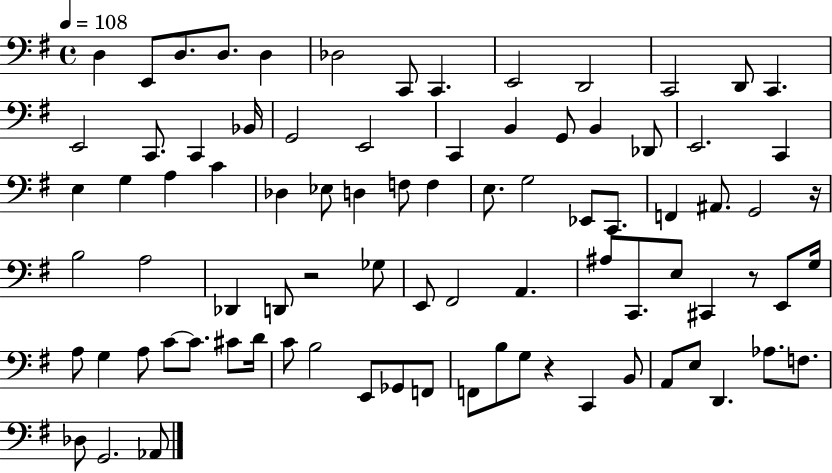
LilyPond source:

{
  \clef bass
  \time 4/4
  \defaultTimeSignature
  \key g \major
  \tempo 4 = 108
  d4 e,8 d8. d8. d4 | des2 c,8 c,4. | e,2 d,2 | c,2 d,8 c,4. | \break e,2 c,8. c,4 bes,16 | g,2 e,2 | c,4 b,4 g,8 b,4 des,8 | e,2. c,4 | \break e4 g4 a4 c'4 | des4 ees8 d4 f8 f4 | e8. g2 ees,8 c,8. | f,4 ais,8. g,2 r16 | \break b2 a2 | des,4 d,8 r2 ges8 | e,8 fis,2 a,4. | ais8 c,8. e8 cis,4 r8 e,8 g16 | \break a8 g4 a8 c'8~ c'8. cis'8 d'16 | c'8 b2 e,8 ges,8 f,8 | f,8 b8 g8 r4 c,4 b,8 | a,8 e8 d,4. aes8. f8. | \break des8 g,2. aes,8 | \bar "|."
}